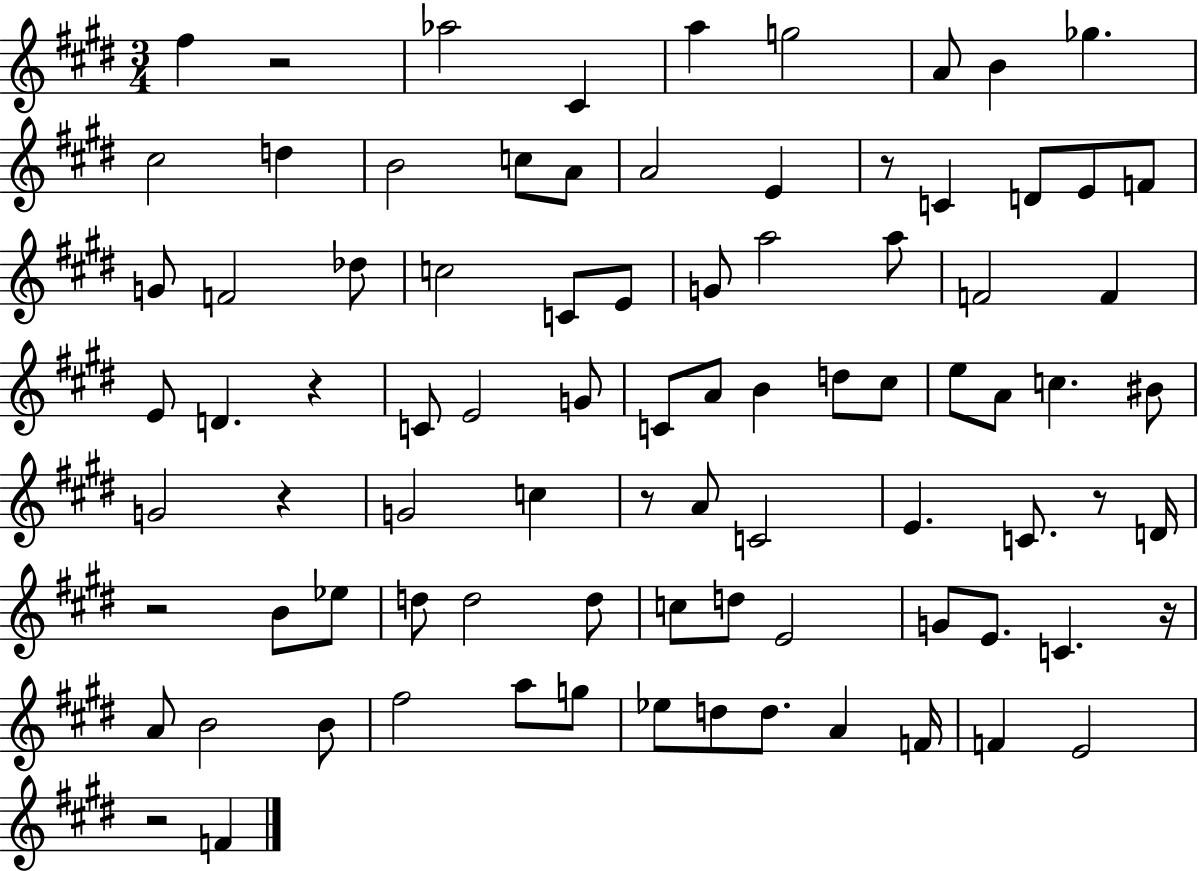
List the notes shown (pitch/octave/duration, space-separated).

F#5/q R/h Ab5/h C#4/q A5/q G5/h A4/e B4/q Gb5/q. C#5/h D5/q B4/h C5/e A4/e A4/h E4/q R/e C4/q D4/e E4/e F4/e G4/e F4/h Db5/e C5/h C4/e E4/e G4/e A5/h A5/e F4/h F4/q E4/e D4/q. R/q C4/e E4/h G4/e C4/e A4/e B4/q D5/e C#5/e E5/e A4/e C5/q. B#4/e G4/h R/q G4/h C5/q R/e A4/e C4/h E4/q. C4/e. R/e D4/s R/h B4/e Eb5/e D5/e D5/h D5/e C5/e D5/e E4/h G4/e E4/e. C4/q. R/s A4/e B4/h B4/e F#5/h A5/e G5/e Eb5/e D5/e D5/e. A4/q F4/s F4/q E4/h R/h F4/q